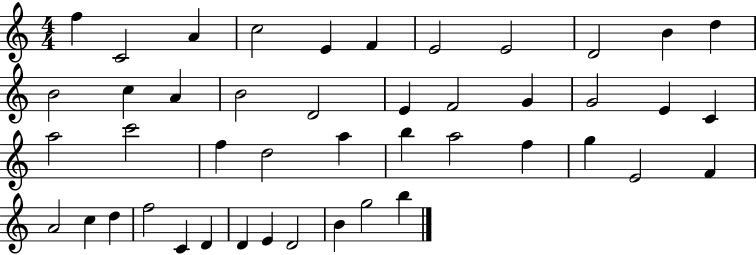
{
  \clef treble
  \numericTimeSignature
  \time 4/4
  \key c \major
  f''4 c'2 a'4 | c''2 e'4 f'4 | e'2 e'2 | d'2 b'4 d''4 | \break b'2 c''4 a'4 | b'2 d'2 | e'4 f'2 g'4 | g'2 e'4 c'4 | \break a''2 c'''2 | f''4 d''2 a''4 | b''4 a''2 f''4 | g''4 e'2 f'4 | \break a'2 c''4 d''4 | f''2 c'4 d'4 | d'4 e'4 d'2 | b'4 g''2 b''4 | \break \bar "|."
}